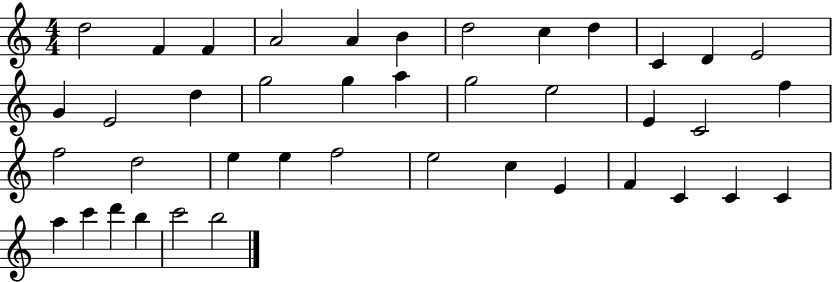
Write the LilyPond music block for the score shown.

{
  \clef treble
  \numericTimeSignature
  \time 4/4
  \key c \major
  d''2 f'4 f'4 | a'2 a'4 b'4 | d''2 c''4 d''4 | c'4 d'4 e'2 | \break g'4 e'2 d''4 | g''2 g''4 a''4 | g''2 e''2 | e'4 c'2 f''4 | \break f''2 d''2 | e''4 e''4 f''2 | e''2 c''4 e'4 | f'4 c'4 c'4 c'4 | \break a''4 c'''4 d'''4 b''4 | c'''2 b''2 | \bar "|."
}